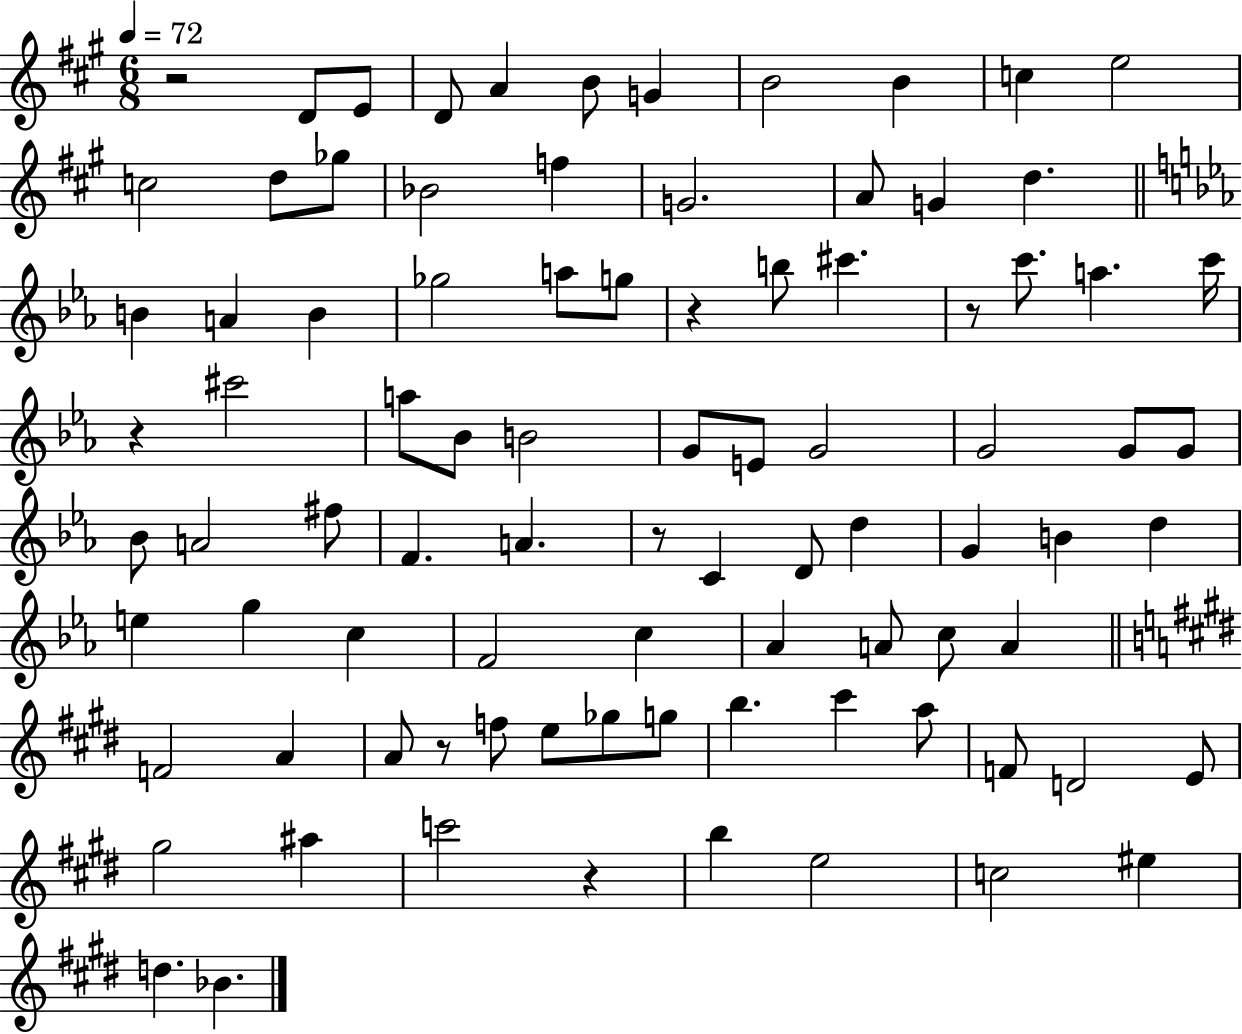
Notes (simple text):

R/h D4/e E4/e D4/e A4/q B4/e G4/q B4/h B4/q C5/q E5/h C5/h D5/e Gb5/e Bb4/h F5/q G4/h. A4/e G4/q D5/q. B4/q A4/q B4/q Gb5/h A5/e G5/e R/q B5/e C#6/q. R/e C6/e. A5/q. C6/s R/q C#6/h A5/e Bb4/e B4/h G4/e E4/e G4/h G4/h G4/e G4/e Bb4/e A4/h F#5/e F4/q. A4/q. R/e C4/q D4/e D5/q G4/q B4/q D5/q E5/q G5/q C5/q F4/h C5/q Ab4/q A4/e C5/e A4/q F4/h A4/q A4/e R/e F5/e E5/e Gb5/e G5/e B5/q. C#6/q A5/e F4/e D4/h E4/e G#5/h A#5/q C6/h R/q B5/q E5/h C5/h E#5/q D5/q. Bb4/q.